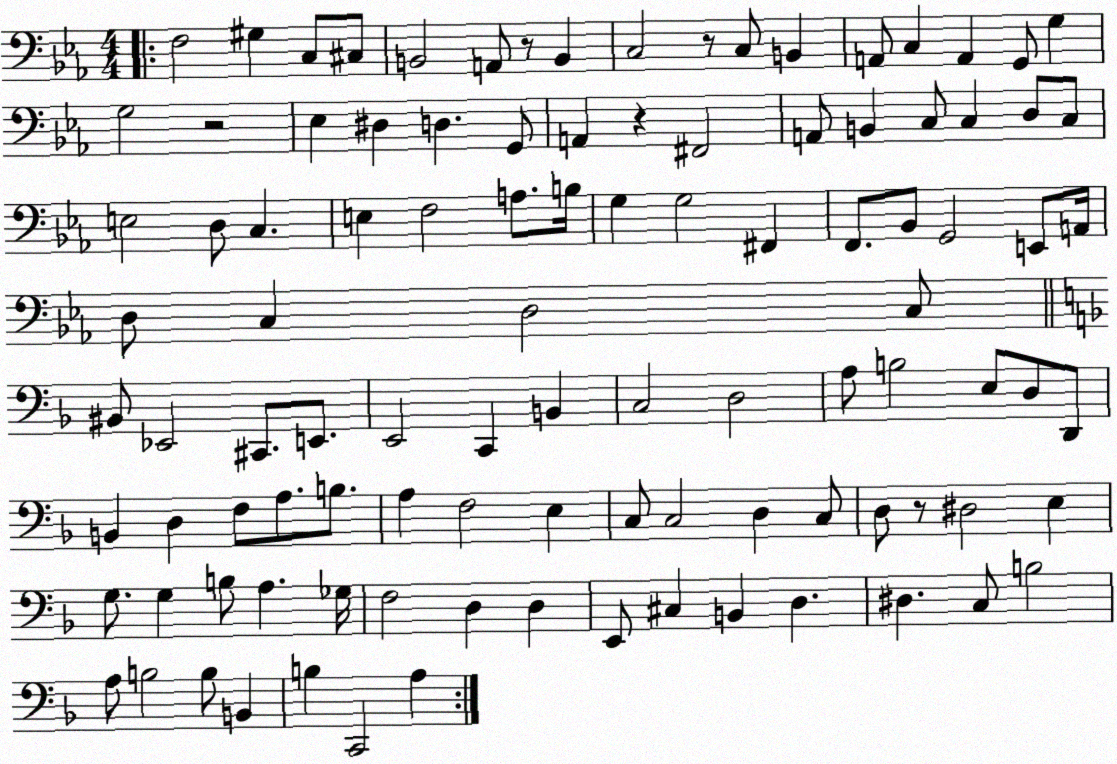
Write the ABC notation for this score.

X:1
T:
M:4/4
L:1/8
K:Eb clef=bass
|: F,4 ^G,2 C, ^C, | =B,,4 =A,, z =B,,2 | C,4 z C, =B,,2 | =A,, C,2 =A,,2 G,, G,2 |
G,4 z4 | E,2 ^D,2 =D,3 G,, | =A,,2 z2 ^F,,4 | =A,, =B,,2 C, C,2 D, C, |
=E,4 D, C,3 | =E,2 F,4 =A,3/2 =B,/2 | G,2 G,4 ^F,,2 | F,,3/2 B,, G,,4 =E,, =A,,/2 |
D, C,2 D,4 C, ||
K:F clef=bass
^B,, _E,,4 ^C,,3/2 =E,,3/2 | E,,4 C,,2 =B,,2 | C,4 D,4 | A, =B,4 E, D, D,, |
=B,,2 D,2 F, A,3/2 =B,3/2 | A,2 F,4 E,2 | C, C,4 D,2 C, | D, z ^D,4 E,2 |
G,3/2 G,2 =B, A,3 _G,/2 | F,4 D,2 D,2 | E,, ^C,2 =B,,2 D,3 | ^D,3 C, =B,4 |
A, =B,4 =B, =B,,2 | =B,2 C,,4 A,2 :|